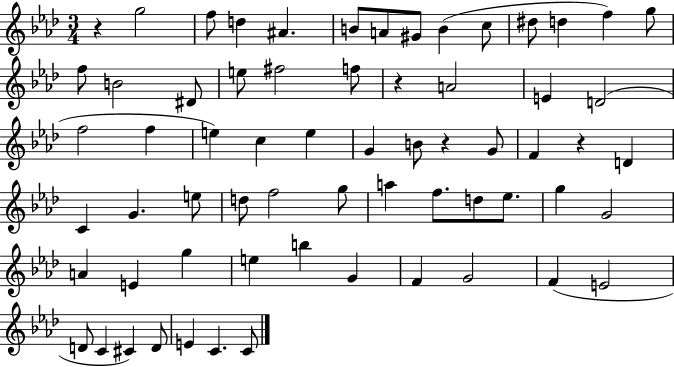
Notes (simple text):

R/q G5/h F5/e D5/q A#4/q. B4/e A4/e G#4/e B4/q C5/e D#5/e D5/q F5/q G5/e F5/e B4/h D#4/e E5/e F#5/h F5/e R/q A4/h E4/q D4/h F5/h F5/q E5/q C5/q E5/q G4/q B4/e R/q G4/e F4/q R/q D4/q C4/q G4/q. E5/e D5/e F5/h G5/e A5/q F5/e. D5/e Eb5/e. G5/q G4/h A4/q E4/q G5/q E5/q B5/q G4/q F4/q G4/h F4/q E4/h D4/e C4/q C#4/q D4/e E4/q C4/q. C4/e